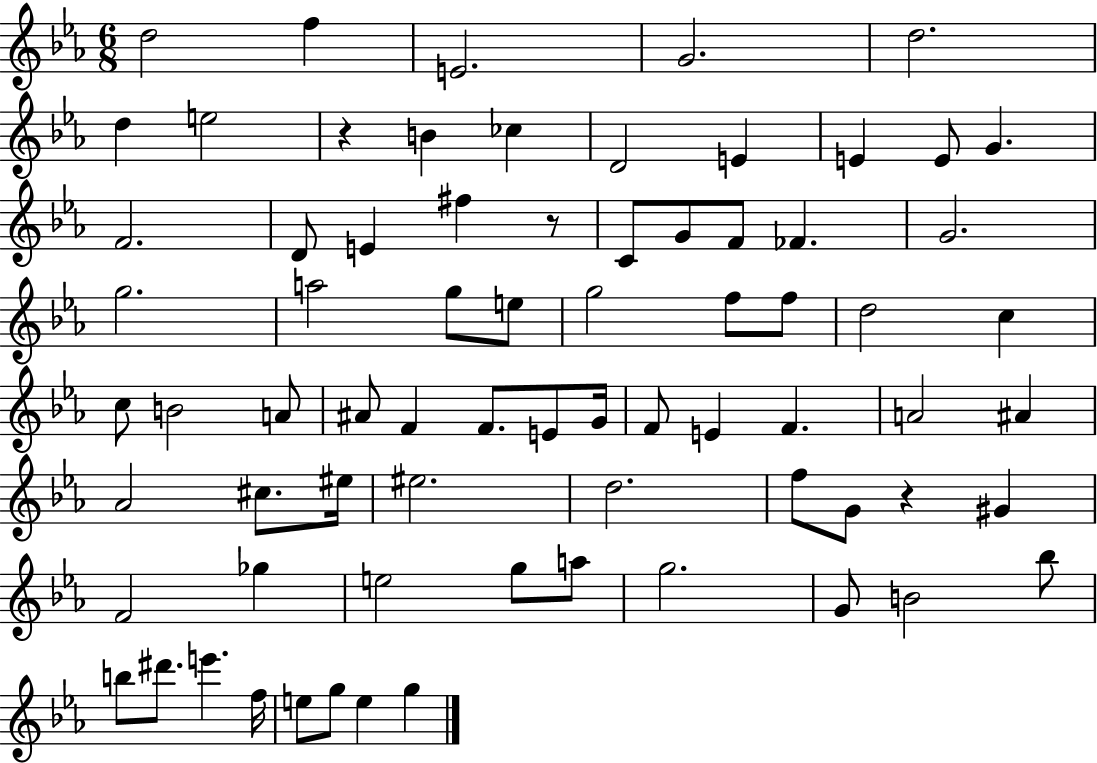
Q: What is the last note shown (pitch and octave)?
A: G5